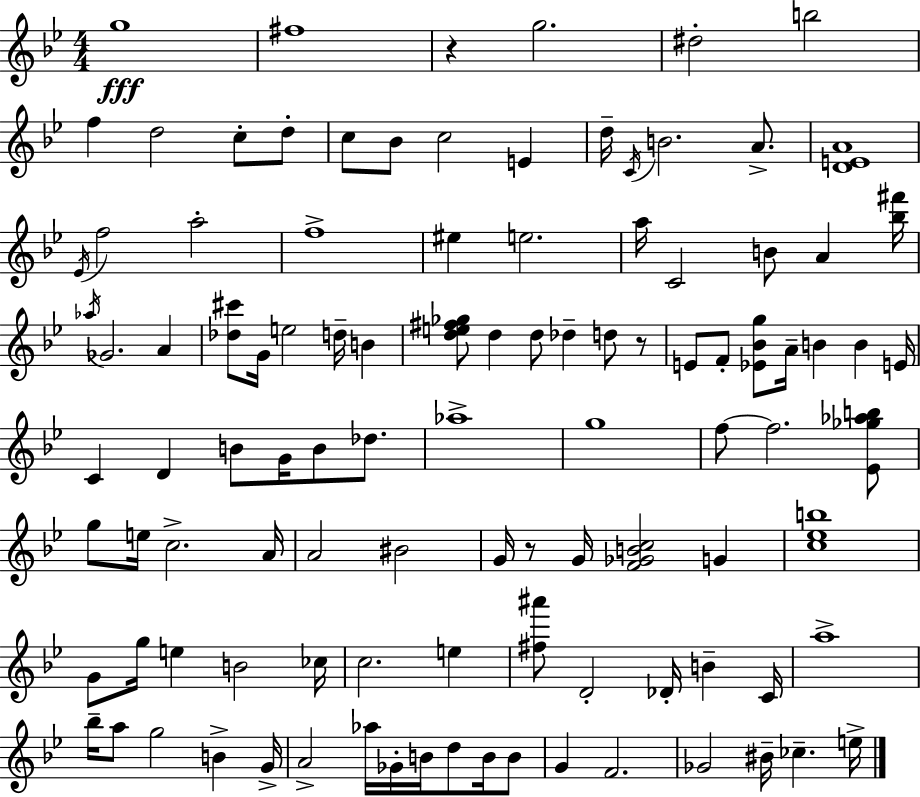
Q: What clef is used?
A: treble